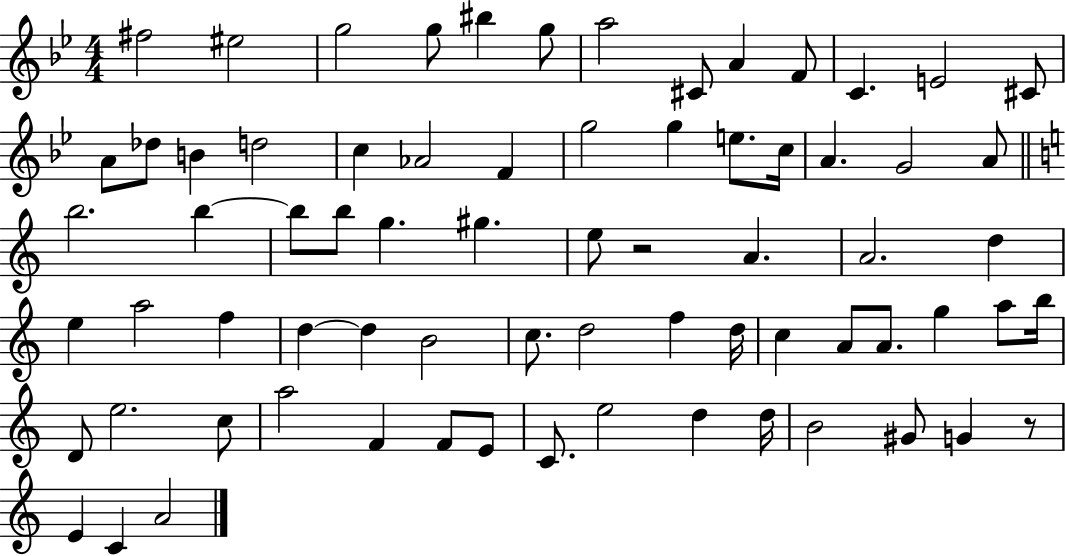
F#5/h E#5/h G5/h G5/e B#5/q G5/e A5/h C#4/e A4/q F4/e C4/q. E4/h C#4/e A4/e Db5/e B4/q D5/h C5/q Ab4/h F4/q G5/h G5/q E5/e. C5/s A4/q. G4/h A4/e B5/h. B5/q B5/e B5/e G5/q. G#5/q. E5/e R/h A4/q. A4/h. D5/q E5/q A5/h F5/q D5/q D5/q B4/h C5/e. D5/h F5/q D5/s C5/q A4/e A4/e. G5/q A5/e B5/s D4/e E5/h. C5/e A5/h F4/q F4/e E4/e C4/e. E5/h D5/q D5/s B4/h G#4/e G4/q R/e E4/q C4/q A4/h